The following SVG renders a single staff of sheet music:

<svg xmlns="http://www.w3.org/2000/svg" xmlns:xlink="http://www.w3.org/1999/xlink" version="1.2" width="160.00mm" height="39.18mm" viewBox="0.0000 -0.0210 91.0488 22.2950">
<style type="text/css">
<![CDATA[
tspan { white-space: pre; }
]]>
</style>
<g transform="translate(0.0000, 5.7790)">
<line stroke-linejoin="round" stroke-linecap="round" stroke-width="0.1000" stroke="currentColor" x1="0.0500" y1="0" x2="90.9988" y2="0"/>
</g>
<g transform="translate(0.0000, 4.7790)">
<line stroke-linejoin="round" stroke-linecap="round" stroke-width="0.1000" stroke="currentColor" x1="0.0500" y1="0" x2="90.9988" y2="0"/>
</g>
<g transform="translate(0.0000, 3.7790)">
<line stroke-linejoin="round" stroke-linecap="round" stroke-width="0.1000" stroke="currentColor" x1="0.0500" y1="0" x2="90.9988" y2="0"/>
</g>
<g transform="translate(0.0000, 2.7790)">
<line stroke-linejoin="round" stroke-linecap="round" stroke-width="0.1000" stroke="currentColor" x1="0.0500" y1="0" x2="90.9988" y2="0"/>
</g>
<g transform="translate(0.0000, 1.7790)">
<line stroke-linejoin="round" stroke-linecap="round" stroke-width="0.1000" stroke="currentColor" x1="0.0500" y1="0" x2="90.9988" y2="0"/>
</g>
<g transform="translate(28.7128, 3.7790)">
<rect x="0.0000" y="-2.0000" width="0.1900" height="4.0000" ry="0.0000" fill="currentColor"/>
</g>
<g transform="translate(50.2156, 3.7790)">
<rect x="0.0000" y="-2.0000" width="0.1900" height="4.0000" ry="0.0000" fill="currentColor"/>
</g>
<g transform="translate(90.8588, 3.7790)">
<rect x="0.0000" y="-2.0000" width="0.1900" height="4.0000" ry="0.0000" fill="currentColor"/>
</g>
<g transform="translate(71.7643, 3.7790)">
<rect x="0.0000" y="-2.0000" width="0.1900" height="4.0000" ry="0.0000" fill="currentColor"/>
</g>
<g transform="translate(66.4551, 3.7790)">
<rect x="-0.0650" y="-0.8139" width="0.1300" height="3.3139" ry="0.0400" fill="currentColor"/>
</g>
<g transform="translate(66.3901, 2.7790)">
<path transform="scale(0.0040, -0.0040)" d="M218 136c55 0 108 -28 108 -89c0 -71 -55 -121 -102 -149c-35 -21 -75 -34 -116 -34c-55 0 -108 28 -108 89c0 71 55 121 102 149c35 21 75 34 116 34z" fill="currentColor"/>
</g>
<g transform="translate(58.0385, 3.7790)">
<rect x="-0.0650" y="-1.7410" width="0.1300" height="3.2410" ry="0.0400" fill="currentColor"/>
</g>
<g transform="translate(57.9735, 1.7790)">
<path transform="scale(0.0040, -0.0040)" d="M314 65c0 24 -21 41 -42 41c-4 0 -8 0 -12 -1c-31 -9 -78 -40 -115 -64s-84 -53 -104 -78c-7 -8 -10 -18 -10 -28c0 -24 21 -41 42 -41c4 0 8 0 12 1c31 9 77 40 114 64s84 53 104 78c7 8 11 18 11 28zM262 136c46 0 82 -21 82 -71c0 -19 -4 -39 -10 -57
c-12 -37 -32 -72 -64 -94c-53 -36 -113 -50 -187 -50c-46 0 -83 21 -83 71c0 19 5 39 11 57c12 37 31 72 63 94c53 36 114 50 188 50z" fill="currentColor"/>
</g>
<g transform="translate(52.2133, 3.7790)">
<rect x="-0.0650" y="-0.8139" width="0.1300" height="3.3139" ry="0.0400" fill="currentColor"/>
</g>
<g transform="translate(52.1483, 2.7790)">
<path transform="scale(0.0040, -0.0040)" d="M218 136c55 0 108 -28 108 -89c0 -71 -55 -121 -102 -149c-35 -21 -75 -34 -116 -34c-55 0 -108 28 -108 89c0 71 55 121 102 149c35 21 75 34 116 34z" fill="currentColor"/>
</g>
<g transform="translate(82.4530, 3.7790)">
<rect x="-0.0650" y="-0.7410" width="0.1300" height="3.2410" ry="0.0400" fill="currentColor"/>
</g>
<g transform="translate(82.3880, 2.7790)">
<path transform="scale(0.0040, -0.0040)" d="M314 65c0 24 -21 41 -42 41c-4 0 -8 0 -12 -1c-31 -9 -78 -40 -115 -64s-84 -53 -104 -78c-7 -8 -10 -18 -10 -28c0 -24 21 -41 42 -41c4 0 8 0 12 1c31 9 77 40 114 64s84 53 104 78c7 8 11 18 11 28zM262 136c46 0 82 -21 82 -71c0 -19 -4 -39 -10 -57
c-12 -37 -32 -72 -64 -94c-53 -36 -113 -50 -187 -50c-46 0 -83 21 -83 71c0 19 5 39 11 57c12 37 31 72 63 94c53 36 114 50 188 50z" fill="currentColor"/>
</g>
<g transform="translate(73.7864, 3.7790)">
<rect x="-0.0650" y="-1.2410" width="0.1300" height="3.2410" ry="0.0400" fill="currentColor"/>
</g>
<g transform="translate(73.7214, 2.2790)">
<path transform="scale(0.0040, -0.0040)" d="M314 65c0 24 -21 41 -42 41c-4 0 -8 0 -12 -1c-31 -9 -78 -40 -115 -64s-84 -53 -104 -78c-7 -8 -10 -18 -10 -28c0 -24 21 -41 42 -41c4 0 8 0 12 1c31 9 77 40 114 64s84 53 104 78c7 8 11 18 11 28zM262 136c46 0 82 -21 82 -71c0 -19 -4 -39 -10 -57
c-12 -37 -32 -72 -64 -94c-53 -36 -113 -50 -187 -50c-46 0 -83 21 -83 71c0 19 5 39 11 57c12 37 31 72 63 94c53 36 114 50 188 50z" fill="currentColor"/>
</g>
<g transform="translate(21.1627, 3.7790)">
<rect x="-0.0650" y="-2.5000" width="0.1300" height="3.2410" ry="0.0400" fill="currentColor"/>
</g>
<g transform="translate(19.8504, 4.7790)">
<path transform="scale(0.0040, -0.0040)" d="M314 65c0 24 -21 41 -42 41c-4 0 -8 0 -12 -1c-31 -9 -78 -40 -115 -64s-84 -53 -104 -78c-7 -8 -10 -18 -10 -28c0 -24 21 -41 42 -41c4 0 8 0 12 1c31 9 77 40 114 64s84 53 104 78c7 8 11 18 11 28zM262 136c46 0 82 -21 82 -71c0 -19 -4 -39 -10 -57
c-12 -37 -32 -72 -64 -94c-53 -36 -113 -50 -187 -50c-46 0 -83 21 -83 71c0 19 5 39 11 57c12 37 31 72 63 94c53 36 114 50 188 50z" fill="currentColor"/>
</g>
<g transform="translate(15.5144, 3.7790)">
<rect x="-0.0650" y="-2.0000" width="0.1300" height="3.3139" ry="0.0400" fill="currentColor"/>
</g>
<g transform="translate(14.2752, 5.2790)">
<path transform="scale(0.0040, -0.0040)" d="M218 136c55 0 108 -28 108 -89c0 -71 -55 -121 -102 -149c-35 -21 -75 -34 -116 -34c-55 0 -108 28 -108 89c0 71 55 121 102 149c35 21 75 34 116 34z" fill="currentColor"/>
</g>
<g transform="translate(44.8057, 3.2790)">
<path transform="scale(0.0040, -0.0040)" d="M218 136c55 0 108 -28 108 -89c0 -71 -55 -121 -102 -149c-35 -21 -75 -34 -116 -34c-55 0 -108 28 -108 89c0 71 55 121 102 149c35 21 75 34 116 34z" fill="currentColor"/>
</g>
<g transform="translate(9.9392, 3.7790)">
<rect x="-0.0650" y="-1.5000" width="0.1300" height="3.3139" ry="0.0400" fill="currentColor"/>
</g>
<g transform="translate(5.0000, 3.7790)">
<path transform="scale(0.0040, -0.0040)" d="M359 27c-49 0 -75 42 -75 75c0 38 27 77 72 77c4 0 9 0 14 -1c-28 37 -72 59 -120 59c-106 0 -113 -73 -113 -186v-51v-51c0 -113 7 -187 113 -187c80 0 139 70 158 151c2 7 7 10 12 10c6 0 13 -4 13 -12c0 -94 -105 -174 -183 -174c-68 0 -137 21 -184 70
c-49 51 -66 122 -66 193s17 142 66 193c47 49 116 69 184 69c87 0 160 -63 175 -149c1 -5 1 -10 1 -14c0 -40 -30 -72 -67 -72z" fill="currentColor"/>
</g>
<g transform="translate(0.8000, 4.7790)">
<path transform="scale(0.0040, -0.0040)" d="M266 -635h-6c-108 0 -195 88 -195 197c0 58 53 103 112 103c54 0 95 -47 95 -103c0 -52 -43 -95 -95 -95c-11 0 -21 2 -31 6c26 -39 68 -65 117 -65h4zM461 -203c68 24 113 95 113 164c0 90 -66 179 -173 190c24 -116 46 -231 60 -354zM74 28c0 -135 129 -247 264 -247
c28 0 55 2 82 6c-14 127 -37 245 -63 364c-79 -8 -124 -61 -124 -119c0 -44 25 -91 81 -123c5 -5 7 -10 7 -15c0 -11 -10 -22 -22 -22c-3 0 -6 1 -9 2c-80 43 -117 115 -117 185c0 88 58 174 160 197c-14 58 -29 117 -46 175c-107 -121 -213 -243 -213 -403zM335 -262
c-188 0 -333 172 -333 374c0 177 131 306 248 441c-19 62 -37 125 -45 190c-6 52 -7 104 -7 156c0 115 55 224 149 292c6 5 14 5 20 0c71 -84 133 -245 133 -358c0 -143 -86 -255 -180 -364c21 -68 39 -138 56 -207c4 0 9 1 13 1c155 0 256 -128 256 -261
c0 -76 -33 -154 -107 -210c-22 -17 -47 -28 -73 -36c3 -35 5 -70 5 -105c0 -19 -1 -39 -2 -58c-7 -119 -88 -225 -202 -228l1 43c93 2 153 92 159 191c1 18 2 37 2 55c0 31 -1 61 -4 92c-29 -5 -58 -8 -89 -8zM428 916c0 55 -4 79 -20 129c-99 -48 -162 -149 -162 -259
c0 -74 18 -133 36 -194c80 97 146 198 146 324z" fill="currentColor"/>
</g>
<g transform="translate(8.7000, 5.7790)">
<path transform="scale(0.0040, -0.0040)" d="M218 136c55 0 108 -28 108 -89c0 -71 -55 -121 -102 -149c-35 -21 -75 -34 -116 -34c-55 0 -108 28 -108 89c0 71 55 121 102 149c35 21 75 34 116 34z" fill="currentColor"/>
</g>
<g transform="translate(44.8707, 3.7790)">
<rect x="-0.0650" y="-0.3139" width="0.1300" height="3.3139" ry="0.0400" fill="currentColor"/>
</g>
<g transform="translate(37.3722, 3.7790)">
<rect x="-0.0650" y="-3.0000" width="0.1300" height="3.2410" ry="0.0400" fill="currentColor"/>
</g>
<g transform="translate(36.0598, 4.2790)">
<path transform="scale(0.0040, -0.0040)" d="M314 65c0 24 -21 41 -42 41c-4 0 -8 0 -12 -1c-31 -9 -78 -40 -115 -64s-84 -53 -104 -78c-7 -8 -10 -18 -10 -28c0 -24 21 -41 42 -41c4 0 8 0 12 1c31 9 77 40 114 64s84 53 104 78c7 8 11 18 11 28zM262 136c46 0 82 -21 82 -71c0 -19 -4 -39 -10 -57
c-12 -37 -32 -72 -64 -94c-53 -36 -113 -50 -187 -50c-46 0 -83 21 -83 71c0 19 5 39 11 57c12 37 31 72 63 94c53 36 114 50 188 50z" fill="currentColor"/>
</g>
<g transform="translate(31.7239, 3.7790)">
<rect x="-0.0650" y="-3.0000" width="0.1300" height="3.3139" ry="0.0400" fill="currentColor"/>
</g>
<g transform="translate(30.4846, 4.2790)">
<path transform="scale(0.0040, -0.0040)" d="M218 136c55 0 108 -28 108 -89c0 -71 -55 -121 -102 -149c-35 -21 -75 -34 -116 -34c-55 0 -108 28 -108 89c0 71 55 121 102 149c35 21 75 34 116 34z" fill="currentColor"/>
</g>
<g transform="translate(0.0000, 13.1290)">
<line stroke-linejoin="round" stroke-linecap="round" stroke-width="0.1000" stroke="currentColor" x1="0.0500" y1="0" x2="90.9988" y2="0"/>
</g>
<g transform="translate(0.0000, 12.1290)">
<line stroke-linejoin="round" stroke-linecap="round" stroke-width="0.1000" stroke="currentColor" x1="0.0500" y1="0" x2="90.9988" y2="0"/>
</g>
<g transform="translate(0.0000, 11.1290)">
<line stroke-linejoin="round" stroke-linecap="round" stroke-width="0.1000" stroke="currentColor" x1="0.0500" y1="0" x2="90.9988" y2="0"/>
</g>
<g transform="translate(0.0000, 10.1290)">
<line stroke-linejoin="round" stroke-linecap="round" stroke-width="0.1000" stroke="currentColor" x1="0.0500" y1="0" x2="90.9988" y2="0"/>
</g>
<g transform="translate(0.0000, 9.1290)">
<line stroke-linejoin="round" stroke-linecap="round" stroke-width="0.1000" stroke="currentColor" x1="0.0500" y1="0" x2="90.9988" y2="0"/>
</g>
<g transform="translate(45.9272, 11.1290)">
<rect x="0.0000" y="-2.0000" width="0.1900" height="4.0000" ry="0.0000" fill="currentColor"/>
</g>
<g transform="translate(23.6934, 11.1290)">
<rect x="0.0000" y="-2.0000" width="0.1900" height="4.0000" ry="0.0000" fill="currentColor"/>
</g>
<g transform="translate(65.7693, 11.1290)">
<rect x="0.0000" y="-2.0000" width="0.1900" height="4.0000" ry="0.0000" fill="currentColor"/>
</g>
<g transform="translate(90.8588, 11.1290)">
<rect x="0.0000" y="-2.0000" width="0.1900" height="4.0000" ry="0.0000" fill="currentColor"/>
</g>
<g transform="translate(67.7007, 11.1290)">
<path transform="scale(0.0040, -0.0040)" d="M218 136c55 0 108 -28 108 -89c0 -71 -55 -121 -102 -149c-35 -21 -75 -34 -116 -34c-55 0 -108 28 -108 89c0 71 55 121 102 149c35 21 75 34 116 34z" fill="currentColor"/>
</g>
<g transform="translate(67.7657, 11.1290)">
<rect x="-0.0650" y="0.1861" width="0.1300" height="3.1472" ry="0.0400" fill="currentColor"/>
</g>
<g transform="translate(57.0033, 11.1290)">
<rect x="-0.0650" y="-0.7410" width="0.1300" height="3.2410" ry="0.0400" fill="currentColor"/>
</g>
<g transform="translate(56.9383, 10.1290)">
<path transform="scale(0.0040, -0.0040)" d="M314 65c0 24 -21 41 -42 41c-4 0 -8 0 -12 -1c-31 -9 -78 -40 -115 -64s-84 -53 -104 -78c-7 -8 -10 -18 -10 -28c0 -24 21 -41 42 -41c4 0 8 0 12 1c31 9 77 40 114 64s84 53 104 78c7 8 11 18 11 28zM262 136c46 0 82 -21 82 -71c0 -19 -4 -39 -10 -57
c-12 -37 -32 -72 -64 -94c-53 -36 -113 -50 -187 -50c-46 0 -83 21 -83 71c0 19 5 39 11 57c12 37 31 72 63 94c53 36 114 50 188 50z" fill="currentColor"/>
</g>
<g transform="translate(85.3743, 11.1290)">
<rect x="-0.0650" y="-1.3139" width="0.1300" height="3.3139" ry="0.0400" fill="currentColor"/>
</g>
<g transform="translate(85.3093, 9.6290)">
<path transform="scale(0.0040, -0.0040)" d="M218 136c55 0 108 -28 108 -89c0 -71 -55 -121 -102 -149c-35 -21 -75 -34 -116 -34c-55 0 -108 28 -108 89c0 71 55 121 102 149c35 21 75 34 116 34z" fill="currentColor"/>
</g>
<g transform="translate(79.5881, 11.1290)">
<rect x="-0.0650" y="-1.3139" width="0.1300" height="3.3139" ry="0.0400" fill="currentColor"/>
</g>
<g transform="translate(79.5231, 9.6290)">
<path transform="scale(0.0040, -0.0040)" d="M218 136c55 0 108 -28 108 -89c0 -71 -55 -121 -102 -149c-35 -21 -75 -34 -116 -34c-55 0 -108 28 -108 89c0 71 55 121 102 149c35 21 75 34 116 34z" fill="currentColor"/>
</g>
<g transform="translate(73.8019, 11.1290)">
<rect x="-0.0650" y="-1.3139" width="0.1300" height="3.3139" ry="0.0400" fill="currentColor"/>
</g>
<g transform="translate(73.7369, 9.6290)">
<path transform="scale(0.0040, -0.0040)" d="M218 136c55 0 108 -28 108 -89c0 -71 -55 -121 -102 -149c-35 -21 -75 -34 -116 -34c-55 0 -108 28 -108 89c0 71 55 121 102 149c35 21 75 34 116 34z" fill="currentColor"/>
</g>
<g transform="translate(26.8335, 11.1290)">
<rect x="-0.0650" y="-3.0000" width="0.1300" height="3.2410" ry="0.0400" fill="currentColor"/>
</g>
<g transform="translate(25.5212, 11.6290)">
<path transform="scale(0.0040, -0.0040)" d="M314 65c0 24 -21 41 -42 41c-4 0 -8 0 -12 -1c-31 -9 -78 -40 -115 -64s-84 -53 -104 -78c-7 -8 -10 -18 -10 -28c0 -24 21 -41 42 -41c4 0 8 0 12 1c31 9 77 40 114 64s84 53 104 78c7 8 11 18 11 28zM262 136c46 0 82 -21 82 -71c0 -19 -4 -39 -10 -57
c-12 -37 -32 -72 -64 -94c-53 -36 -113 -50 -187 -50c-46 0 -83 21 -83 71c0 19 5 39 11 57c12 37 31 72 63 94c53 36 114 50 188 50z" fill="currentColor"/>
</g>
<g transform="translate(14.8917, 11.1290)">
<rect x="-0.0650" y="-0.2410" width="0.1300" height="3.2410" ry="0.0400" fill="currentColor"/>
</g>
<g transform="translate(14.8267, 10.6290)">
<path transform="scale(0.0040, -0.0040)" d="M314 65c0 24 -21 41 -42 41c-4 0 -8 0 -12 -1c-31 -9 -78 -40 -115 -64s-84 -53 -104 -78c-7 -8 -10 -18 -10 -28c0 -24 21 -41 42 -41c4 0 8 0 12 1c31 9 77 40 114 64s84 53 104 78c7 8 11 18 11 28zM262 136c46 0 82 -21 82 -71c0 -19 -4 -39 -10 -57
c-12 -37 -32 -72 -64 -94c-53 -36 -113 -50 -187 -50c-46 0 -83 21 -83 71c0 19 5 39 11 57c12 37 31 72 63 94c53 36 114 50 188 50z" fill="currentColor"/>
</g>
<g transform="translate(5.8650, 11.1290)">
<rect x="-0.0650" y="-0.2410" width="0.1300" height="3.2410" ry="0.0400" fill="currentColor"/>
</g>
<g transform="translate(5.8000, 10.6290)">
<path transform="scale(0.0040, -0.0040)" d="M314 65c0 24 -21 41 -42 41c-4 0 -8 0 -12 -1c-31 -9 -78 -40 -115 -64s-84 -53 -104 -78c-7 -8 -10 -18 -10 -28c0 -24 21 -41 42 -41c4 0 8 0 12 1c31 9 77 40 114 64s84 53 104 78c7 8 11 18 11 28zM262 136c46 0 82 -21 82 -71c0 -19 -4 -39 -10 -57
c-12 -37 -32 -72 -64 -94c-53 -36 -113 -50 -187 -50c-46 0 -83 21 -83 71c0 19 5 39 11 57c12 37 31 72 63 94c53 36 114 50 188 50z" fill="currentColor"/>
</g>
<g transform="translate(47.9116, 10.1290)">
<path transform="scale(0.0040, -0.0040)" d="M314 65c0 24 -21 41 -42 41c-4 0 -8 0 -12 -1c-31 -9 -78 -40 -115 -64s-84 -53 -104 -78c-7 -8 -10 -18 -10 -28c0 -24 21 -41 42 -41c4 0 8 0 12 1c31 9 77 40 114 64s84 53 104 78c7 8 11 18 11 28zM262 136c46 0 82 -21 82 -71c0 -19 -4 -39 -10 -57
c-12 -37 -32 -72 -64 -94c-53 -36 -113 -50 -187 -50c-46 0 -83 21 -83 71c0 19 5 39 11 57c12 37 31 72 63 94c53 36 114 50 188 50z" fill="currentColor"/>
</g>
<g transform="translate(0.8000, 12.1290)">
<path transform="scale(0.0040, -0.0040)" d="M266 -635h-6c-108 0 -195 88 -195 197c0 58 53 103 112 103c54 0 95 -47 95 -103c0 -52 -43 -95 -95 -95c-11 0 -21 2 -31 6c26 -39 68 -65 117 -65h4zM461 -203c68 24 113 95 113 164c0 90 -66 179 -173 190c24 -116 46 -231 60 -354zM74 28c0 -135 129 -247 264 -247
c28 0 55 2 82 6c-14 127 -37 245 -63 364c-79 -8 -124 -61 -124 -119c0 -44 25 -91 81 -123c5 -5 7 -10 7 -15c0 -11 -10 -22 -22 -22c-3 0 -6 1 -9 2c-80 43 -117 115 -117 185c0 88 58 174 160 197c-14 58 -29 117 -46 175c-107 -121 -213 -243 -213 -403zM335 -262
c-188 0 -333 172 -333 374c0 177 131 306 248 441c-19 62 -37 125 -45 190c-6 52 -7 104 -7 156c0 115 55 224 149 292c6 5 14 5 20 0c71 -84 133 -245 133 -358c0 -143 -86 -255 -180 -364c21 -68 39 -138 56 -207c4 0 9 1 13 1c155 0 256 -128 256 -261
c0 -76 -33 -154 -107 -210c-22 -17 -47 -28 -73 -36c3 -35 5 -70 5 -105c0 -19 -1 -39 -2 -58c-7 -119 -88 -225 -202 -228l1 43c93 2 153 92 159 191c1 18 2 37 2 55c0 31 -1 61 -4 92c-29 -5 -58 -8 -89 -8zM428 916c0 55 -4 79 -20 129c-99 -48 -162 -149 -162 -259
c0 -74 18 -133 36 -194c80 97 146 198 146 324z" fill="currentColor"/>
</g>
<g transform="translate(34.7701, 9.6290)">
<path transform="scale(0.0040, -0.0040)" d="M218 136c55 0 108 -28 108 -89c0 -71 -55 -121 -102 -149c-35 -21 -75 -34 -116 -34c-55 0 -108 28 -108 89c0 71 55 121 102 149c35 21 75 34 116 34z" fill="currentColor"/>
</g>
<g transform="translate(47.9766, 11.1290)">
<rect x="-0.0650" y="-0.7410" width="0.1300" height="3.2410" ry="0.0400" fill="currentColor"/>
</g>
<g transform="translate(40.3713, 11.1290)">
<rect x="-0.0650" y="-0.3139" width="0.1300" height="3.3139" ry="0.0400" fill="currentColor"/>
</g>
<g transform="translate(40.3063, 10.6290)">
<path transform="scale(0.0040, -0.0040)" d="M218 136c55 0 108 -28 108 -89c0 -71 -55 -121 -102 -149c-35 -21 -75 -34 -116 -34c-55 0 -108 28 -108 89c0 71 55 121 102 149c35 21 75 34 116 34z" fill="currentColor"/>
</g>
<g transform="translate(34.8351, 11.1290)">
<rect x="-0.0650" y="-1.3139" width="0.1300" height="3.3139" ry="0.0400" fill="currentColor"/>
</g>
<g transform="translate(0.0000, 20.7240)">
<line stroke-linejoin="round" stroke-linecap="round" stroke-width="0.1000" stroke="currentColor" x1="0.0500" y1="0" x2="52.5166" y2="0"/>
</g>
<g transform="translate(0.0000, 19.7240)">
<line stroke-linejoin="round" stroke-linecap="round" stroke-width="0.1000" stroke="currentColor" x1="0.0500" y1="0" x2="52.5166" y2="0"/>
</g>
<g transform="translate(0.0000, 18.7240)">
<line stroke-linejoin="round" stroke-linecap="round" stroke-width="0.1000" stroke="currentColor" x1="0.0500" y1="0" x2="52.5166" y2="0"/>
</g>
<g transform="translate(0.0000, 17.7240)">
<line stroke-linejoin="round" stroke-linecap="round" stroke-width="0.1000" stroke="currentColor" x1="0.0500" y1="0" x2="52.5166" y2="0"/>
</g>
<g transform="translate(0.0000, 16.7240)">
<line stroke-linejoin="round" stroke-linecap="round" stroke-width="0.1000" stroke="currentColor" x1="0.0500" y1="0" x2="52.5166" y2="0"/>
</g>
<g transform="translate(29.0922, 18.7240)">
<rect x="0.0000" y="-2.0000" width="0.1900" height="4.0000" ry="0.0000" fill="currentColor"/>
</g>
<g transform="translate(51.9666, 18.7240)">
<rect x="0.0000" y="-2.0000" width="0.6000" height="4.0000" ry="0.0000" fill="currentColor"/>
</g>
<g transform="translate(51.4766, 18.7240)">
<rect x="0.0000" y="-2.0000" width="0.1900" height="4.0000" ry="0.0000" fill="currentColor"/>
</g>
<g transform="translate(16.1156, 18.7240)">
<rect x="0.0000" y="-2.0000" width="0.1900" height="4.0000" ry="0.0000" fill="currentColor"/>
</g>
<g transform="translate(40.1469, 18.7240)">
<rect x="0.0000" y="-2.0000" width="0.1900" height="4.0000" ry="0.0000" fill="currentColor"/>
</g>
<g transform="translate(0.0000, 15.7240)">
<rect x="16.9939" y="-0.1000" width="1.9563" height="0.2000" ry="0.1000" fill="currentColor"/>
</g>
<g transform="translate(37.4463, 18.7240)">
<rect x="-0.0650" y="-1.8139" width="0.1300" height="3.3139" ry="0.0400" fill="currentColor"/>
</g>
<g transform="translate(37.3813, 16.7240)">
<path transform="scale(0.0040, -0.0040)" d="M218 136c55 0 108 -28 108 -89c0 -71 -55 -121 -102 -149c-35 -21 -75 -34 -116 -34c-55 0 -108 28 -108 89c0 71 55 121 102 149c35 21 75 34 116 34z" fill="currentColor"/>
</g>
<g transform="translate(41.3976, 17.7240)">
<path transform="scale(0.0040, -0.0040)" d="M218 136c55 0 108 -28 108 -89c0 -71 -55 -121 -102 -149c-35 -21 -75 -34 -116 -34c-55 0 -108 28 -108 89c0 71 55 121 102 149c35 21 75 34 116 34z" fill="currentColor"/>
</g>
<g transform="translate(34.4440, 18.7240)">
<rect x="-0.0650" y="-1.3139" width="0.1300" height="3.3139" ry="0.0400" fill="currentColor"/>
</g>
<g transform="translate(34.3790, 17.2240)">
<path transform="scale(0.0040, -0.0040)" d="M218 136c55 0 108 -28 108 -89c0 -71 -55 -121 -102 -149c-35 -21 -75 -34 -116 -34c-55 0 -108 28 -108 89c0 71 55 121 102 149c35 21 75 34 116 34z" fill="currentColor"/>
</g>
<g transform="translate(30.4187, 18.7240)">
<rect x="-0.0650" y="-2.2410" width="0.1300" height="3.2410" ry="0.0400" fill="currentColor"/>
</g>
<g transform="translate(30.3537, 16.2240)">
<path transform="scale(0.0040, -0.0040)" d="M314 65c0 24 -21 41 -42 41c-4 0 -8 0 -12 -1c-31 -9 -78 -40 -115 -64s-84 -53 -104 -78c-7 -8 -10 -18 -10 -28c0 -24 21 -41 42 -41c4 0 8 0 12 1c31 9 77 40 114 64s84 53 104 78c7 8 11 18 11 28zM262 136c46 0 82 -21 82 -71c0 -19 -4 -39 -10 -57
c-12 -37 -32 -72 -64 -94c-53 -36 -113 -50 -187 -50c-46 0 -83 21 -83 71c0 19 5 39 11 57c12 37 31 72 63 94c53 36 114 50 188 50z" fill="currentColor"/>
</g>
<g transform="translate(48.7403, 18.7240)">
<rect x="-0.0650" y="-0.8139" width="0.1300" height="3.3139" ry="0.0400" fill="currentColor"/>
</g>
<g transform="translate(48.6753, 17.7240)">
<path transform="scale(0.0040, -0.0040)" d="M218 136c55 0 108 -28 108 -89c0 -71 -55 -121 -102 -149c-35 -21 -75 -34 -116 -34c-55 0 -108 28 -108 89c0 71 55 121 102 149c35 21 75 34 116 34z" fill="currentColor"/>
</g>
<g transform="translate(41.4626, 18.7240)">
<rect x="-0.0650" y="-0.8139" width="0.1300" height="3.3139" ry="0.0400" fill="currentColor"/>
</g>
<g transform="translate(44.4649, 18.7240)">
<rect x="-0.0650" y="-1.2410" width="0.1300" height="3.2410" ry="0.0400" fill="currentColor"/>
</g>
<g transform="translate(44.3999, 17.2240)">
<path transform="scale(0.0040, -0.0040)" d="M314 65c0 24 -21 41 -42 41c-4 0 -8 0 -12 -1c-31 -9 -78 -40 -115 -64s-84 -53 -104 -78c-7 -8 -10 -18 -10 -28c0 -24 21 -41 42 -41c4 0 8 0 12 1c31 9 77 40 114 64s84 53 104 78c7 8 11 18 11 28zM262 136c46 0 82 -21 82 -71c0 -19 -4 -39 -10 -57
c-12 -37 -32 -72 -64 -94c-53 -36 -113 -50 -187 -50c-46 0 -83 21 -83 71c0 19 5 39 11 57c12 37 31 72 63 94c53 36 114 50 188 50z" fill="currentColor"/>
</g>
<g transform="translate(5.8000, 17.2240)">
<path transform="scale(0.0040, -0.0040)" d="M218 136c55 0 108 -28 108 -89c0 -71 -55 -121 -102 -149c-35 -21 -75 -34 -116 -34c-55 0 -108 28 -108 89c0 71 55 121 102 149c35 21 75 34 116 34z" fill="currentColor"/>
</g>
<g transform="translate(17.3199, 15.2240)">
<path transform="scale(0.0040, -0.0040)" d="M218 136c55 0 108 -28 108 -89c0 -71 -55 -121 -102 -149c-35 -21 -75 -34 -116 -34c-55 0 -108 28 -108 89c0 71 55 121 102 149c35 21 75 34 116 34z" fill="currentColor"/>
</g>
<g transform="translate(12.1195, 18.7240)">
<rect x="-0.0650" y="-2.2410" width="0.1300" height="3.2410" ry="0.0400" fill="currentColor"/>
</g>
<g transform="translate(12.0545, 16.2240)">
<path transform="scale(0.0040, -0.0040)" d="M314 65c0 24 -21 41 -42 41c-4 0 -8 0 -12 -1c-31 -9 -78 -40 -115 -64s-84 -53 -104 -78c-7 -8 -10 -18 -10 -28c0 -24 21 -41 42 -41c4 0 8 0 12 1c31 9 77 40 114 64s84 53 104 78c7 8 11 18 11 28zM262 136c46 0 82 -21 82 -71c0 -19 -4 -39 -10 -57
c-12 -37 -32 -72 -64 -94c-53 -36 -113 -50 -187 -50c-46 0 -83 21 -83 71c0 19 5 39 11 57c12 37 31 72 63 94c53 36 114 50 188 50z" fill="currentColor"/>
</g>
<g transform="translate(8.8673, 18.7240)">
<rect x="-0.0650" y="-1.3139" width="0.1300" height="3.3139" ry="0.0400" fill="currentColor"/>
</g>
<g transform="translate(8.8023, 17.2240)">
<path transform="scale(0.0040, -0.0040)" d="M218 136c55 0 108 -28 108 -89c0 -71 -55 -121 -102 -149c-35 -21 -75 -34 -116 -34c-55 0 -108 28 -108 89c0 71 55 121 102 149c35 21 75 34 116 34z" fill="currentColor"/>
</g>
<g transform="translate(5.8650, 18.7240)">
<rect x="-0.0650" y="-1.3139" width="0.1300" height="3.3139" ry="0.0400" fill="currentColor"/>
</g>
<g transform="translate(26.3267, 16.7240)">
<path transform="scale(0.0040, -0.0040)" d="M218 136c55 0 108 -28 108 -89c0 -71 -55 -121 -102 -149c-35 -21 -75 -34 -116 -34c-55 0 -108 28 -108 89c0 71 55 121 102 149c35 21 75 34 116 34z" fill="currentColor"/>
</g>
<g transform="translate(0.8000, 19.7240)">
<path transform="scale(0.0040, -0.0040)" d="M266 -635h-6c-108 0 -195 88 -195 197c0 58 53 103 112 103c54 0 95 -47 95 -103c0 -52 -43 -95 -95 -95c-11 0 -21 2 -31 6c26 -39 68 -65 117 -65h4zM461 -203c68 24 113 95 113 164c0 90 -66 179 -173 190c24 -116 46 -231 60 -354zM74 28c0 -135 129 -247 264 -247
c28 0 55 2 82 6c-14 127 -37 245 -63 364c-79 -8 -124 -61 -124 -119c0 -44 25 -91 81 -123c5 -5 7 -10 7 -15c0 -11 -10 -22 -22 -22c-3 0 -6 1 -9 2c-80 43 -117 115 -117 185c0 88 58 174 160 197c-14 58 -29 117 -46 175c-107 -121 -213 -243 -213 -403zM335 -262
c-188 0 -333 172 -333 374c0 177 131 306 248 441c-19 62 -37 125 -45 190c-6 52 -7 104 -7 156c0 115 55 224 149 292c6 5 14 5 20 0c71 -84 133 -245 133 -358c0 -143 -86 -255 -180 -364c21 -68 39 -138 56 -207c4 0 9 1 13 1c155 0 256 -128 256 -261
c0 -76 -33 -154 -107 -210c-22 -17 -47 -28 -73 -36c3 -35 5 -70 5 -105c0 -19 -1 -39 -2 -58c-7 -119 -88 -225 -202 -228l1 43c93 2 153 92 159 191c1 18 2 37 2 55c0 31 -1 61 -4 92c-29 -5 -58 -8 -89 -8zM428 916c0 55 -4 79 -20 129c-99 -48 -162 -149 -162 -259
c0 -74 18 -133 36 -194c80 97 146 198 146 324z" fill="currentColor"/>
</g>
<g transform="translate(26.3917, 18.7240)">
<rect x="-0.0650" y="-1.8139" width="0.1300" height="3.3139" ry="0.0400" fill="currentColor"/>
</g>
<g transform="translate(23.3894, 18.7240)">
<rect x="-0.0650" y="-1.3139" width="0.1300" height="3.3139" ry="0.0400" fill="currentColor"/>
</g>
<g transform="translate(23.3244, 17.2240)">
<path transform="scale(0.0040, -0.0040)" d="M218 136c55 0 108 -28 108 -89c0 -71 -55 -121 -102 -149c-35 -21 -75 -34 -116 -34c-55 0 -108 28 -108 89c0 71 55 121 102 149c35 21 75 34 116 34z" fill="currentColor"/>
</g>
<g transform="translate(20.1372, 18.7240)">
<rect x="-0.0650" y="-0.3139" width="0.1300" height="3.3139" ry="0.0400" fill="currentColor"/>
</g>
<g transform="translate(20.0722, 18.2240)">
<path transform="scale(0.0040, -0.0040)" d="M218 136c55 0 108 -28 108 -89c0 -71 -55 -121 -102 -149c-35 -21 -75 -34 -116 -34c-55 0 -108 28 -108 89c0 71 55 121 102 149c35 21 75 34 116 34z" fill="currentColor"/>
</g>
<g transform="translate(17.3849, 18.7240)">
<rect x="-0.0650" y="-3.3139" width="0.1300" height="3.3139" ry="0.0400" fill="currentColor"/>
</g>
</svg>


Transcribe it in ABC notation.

X:1
T:
M:C
L:1/8
K:C
E2 F2 G4 | A2 A4 c2 | d2 f4 d2 | e4 d4 |
c4 c4 | A4 e2 c2 | d4 d4 | B2 e2 e2 e2 |
e2 e2 g4 | b2 c2 e2 f2 | g4 e2 f2 | d2 e4 d2 |]